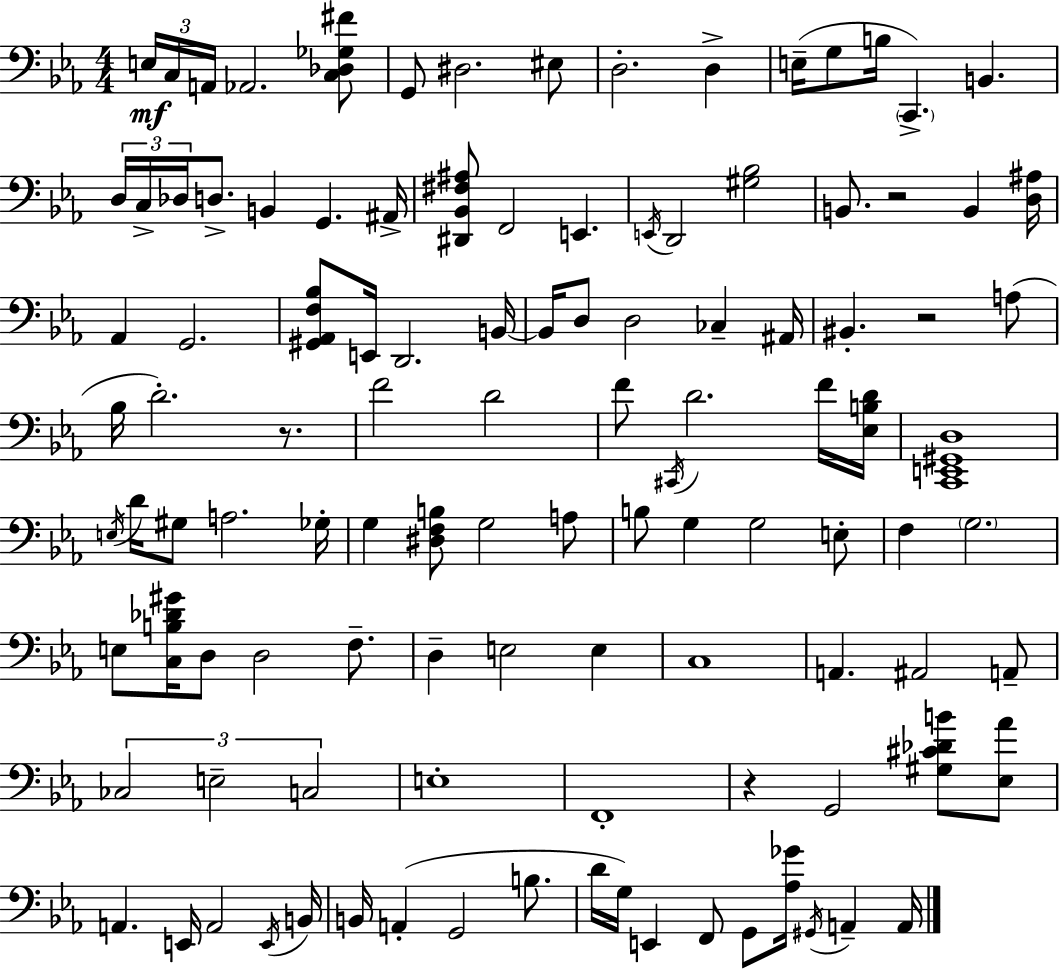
{
  \clef bass
  \numericTimeSignature
  \time 4/4
  \key c \minor
  \tuplet 3/2 { e16\mf c16 a,16 } aes,2. <c des ges fis'>8 | g,8 dis2. eis8 | d2.-. d4-> | e16--( g8 b16 \parenthesize c,4.->) b,4. | \break \tuplet 3/2 { d16 c16-> des16 } d8.-> b,4 g,4. ais,16-> | <dis, bes, fis ais>8 f,2 e,4. | \acciaccatura { e,16 } d,2 <gis bes>2 | b,8. r2 b,4 <d ais>16 | \break aes,4 g,2. | <gis, aes, f bes>8 e,16 d,2. b,16~ | b,16 d8 d2 ces4-- ais,16 | bis,4.-. r2 a8( | \break bes16 d'2.-.) r8. | f'2 d'2 | f'8 \acciaccatura { cis,16 } d'2. f'16 <ees b d'>16 | <c, e, gis, d>1 | \break \acciaccatura { e16 } d'16 gis8 a2. ges16-. | g4 <dis f b>8 g2 a8 | b8 g4 g2 e8-. | f4 \parenthesize g2. | \break e8 <c b des' gis'>16 d8 d2 f8.-- | d4-- e2 e4 | c1 | a,4. ais,2 a,8-- | \break \tuplet 3/2 { ces2 e2-- c2 } | e1-. | f,1-. | r4 g,2 <gis cis' des' b'>8 <ees aes'>8 | \break a,4. e,16 a,2 \acciaccatura { e,16 } b,16 | b,16 a,4-.( g,2 b8. | d'16 g16) e,4 f,8 g,8 <aes ges'>16 \acciaccatura { gis,16 } a,4-- a,16 | \bar "|."
}